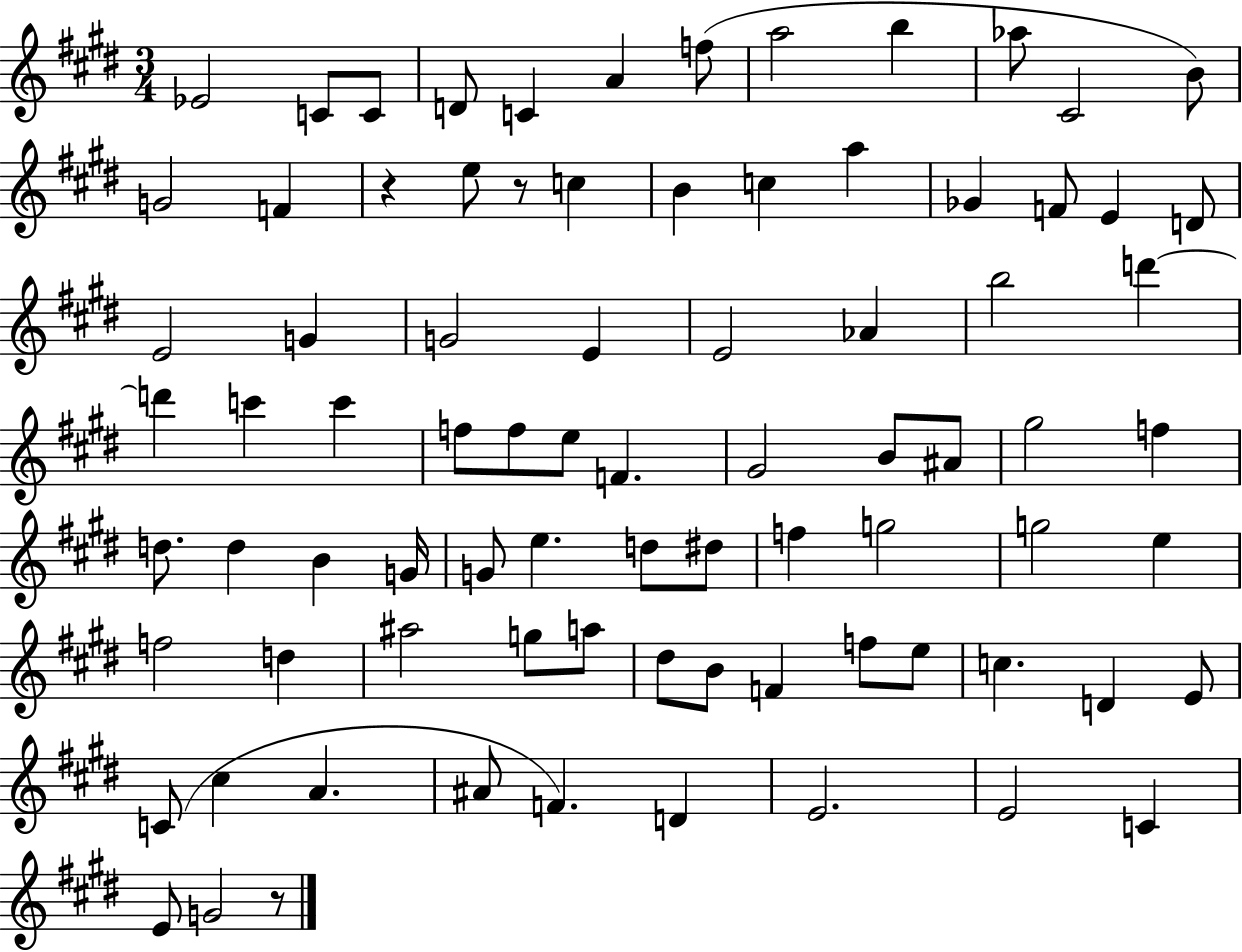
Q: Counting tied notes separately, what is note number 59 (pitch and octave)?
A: G5